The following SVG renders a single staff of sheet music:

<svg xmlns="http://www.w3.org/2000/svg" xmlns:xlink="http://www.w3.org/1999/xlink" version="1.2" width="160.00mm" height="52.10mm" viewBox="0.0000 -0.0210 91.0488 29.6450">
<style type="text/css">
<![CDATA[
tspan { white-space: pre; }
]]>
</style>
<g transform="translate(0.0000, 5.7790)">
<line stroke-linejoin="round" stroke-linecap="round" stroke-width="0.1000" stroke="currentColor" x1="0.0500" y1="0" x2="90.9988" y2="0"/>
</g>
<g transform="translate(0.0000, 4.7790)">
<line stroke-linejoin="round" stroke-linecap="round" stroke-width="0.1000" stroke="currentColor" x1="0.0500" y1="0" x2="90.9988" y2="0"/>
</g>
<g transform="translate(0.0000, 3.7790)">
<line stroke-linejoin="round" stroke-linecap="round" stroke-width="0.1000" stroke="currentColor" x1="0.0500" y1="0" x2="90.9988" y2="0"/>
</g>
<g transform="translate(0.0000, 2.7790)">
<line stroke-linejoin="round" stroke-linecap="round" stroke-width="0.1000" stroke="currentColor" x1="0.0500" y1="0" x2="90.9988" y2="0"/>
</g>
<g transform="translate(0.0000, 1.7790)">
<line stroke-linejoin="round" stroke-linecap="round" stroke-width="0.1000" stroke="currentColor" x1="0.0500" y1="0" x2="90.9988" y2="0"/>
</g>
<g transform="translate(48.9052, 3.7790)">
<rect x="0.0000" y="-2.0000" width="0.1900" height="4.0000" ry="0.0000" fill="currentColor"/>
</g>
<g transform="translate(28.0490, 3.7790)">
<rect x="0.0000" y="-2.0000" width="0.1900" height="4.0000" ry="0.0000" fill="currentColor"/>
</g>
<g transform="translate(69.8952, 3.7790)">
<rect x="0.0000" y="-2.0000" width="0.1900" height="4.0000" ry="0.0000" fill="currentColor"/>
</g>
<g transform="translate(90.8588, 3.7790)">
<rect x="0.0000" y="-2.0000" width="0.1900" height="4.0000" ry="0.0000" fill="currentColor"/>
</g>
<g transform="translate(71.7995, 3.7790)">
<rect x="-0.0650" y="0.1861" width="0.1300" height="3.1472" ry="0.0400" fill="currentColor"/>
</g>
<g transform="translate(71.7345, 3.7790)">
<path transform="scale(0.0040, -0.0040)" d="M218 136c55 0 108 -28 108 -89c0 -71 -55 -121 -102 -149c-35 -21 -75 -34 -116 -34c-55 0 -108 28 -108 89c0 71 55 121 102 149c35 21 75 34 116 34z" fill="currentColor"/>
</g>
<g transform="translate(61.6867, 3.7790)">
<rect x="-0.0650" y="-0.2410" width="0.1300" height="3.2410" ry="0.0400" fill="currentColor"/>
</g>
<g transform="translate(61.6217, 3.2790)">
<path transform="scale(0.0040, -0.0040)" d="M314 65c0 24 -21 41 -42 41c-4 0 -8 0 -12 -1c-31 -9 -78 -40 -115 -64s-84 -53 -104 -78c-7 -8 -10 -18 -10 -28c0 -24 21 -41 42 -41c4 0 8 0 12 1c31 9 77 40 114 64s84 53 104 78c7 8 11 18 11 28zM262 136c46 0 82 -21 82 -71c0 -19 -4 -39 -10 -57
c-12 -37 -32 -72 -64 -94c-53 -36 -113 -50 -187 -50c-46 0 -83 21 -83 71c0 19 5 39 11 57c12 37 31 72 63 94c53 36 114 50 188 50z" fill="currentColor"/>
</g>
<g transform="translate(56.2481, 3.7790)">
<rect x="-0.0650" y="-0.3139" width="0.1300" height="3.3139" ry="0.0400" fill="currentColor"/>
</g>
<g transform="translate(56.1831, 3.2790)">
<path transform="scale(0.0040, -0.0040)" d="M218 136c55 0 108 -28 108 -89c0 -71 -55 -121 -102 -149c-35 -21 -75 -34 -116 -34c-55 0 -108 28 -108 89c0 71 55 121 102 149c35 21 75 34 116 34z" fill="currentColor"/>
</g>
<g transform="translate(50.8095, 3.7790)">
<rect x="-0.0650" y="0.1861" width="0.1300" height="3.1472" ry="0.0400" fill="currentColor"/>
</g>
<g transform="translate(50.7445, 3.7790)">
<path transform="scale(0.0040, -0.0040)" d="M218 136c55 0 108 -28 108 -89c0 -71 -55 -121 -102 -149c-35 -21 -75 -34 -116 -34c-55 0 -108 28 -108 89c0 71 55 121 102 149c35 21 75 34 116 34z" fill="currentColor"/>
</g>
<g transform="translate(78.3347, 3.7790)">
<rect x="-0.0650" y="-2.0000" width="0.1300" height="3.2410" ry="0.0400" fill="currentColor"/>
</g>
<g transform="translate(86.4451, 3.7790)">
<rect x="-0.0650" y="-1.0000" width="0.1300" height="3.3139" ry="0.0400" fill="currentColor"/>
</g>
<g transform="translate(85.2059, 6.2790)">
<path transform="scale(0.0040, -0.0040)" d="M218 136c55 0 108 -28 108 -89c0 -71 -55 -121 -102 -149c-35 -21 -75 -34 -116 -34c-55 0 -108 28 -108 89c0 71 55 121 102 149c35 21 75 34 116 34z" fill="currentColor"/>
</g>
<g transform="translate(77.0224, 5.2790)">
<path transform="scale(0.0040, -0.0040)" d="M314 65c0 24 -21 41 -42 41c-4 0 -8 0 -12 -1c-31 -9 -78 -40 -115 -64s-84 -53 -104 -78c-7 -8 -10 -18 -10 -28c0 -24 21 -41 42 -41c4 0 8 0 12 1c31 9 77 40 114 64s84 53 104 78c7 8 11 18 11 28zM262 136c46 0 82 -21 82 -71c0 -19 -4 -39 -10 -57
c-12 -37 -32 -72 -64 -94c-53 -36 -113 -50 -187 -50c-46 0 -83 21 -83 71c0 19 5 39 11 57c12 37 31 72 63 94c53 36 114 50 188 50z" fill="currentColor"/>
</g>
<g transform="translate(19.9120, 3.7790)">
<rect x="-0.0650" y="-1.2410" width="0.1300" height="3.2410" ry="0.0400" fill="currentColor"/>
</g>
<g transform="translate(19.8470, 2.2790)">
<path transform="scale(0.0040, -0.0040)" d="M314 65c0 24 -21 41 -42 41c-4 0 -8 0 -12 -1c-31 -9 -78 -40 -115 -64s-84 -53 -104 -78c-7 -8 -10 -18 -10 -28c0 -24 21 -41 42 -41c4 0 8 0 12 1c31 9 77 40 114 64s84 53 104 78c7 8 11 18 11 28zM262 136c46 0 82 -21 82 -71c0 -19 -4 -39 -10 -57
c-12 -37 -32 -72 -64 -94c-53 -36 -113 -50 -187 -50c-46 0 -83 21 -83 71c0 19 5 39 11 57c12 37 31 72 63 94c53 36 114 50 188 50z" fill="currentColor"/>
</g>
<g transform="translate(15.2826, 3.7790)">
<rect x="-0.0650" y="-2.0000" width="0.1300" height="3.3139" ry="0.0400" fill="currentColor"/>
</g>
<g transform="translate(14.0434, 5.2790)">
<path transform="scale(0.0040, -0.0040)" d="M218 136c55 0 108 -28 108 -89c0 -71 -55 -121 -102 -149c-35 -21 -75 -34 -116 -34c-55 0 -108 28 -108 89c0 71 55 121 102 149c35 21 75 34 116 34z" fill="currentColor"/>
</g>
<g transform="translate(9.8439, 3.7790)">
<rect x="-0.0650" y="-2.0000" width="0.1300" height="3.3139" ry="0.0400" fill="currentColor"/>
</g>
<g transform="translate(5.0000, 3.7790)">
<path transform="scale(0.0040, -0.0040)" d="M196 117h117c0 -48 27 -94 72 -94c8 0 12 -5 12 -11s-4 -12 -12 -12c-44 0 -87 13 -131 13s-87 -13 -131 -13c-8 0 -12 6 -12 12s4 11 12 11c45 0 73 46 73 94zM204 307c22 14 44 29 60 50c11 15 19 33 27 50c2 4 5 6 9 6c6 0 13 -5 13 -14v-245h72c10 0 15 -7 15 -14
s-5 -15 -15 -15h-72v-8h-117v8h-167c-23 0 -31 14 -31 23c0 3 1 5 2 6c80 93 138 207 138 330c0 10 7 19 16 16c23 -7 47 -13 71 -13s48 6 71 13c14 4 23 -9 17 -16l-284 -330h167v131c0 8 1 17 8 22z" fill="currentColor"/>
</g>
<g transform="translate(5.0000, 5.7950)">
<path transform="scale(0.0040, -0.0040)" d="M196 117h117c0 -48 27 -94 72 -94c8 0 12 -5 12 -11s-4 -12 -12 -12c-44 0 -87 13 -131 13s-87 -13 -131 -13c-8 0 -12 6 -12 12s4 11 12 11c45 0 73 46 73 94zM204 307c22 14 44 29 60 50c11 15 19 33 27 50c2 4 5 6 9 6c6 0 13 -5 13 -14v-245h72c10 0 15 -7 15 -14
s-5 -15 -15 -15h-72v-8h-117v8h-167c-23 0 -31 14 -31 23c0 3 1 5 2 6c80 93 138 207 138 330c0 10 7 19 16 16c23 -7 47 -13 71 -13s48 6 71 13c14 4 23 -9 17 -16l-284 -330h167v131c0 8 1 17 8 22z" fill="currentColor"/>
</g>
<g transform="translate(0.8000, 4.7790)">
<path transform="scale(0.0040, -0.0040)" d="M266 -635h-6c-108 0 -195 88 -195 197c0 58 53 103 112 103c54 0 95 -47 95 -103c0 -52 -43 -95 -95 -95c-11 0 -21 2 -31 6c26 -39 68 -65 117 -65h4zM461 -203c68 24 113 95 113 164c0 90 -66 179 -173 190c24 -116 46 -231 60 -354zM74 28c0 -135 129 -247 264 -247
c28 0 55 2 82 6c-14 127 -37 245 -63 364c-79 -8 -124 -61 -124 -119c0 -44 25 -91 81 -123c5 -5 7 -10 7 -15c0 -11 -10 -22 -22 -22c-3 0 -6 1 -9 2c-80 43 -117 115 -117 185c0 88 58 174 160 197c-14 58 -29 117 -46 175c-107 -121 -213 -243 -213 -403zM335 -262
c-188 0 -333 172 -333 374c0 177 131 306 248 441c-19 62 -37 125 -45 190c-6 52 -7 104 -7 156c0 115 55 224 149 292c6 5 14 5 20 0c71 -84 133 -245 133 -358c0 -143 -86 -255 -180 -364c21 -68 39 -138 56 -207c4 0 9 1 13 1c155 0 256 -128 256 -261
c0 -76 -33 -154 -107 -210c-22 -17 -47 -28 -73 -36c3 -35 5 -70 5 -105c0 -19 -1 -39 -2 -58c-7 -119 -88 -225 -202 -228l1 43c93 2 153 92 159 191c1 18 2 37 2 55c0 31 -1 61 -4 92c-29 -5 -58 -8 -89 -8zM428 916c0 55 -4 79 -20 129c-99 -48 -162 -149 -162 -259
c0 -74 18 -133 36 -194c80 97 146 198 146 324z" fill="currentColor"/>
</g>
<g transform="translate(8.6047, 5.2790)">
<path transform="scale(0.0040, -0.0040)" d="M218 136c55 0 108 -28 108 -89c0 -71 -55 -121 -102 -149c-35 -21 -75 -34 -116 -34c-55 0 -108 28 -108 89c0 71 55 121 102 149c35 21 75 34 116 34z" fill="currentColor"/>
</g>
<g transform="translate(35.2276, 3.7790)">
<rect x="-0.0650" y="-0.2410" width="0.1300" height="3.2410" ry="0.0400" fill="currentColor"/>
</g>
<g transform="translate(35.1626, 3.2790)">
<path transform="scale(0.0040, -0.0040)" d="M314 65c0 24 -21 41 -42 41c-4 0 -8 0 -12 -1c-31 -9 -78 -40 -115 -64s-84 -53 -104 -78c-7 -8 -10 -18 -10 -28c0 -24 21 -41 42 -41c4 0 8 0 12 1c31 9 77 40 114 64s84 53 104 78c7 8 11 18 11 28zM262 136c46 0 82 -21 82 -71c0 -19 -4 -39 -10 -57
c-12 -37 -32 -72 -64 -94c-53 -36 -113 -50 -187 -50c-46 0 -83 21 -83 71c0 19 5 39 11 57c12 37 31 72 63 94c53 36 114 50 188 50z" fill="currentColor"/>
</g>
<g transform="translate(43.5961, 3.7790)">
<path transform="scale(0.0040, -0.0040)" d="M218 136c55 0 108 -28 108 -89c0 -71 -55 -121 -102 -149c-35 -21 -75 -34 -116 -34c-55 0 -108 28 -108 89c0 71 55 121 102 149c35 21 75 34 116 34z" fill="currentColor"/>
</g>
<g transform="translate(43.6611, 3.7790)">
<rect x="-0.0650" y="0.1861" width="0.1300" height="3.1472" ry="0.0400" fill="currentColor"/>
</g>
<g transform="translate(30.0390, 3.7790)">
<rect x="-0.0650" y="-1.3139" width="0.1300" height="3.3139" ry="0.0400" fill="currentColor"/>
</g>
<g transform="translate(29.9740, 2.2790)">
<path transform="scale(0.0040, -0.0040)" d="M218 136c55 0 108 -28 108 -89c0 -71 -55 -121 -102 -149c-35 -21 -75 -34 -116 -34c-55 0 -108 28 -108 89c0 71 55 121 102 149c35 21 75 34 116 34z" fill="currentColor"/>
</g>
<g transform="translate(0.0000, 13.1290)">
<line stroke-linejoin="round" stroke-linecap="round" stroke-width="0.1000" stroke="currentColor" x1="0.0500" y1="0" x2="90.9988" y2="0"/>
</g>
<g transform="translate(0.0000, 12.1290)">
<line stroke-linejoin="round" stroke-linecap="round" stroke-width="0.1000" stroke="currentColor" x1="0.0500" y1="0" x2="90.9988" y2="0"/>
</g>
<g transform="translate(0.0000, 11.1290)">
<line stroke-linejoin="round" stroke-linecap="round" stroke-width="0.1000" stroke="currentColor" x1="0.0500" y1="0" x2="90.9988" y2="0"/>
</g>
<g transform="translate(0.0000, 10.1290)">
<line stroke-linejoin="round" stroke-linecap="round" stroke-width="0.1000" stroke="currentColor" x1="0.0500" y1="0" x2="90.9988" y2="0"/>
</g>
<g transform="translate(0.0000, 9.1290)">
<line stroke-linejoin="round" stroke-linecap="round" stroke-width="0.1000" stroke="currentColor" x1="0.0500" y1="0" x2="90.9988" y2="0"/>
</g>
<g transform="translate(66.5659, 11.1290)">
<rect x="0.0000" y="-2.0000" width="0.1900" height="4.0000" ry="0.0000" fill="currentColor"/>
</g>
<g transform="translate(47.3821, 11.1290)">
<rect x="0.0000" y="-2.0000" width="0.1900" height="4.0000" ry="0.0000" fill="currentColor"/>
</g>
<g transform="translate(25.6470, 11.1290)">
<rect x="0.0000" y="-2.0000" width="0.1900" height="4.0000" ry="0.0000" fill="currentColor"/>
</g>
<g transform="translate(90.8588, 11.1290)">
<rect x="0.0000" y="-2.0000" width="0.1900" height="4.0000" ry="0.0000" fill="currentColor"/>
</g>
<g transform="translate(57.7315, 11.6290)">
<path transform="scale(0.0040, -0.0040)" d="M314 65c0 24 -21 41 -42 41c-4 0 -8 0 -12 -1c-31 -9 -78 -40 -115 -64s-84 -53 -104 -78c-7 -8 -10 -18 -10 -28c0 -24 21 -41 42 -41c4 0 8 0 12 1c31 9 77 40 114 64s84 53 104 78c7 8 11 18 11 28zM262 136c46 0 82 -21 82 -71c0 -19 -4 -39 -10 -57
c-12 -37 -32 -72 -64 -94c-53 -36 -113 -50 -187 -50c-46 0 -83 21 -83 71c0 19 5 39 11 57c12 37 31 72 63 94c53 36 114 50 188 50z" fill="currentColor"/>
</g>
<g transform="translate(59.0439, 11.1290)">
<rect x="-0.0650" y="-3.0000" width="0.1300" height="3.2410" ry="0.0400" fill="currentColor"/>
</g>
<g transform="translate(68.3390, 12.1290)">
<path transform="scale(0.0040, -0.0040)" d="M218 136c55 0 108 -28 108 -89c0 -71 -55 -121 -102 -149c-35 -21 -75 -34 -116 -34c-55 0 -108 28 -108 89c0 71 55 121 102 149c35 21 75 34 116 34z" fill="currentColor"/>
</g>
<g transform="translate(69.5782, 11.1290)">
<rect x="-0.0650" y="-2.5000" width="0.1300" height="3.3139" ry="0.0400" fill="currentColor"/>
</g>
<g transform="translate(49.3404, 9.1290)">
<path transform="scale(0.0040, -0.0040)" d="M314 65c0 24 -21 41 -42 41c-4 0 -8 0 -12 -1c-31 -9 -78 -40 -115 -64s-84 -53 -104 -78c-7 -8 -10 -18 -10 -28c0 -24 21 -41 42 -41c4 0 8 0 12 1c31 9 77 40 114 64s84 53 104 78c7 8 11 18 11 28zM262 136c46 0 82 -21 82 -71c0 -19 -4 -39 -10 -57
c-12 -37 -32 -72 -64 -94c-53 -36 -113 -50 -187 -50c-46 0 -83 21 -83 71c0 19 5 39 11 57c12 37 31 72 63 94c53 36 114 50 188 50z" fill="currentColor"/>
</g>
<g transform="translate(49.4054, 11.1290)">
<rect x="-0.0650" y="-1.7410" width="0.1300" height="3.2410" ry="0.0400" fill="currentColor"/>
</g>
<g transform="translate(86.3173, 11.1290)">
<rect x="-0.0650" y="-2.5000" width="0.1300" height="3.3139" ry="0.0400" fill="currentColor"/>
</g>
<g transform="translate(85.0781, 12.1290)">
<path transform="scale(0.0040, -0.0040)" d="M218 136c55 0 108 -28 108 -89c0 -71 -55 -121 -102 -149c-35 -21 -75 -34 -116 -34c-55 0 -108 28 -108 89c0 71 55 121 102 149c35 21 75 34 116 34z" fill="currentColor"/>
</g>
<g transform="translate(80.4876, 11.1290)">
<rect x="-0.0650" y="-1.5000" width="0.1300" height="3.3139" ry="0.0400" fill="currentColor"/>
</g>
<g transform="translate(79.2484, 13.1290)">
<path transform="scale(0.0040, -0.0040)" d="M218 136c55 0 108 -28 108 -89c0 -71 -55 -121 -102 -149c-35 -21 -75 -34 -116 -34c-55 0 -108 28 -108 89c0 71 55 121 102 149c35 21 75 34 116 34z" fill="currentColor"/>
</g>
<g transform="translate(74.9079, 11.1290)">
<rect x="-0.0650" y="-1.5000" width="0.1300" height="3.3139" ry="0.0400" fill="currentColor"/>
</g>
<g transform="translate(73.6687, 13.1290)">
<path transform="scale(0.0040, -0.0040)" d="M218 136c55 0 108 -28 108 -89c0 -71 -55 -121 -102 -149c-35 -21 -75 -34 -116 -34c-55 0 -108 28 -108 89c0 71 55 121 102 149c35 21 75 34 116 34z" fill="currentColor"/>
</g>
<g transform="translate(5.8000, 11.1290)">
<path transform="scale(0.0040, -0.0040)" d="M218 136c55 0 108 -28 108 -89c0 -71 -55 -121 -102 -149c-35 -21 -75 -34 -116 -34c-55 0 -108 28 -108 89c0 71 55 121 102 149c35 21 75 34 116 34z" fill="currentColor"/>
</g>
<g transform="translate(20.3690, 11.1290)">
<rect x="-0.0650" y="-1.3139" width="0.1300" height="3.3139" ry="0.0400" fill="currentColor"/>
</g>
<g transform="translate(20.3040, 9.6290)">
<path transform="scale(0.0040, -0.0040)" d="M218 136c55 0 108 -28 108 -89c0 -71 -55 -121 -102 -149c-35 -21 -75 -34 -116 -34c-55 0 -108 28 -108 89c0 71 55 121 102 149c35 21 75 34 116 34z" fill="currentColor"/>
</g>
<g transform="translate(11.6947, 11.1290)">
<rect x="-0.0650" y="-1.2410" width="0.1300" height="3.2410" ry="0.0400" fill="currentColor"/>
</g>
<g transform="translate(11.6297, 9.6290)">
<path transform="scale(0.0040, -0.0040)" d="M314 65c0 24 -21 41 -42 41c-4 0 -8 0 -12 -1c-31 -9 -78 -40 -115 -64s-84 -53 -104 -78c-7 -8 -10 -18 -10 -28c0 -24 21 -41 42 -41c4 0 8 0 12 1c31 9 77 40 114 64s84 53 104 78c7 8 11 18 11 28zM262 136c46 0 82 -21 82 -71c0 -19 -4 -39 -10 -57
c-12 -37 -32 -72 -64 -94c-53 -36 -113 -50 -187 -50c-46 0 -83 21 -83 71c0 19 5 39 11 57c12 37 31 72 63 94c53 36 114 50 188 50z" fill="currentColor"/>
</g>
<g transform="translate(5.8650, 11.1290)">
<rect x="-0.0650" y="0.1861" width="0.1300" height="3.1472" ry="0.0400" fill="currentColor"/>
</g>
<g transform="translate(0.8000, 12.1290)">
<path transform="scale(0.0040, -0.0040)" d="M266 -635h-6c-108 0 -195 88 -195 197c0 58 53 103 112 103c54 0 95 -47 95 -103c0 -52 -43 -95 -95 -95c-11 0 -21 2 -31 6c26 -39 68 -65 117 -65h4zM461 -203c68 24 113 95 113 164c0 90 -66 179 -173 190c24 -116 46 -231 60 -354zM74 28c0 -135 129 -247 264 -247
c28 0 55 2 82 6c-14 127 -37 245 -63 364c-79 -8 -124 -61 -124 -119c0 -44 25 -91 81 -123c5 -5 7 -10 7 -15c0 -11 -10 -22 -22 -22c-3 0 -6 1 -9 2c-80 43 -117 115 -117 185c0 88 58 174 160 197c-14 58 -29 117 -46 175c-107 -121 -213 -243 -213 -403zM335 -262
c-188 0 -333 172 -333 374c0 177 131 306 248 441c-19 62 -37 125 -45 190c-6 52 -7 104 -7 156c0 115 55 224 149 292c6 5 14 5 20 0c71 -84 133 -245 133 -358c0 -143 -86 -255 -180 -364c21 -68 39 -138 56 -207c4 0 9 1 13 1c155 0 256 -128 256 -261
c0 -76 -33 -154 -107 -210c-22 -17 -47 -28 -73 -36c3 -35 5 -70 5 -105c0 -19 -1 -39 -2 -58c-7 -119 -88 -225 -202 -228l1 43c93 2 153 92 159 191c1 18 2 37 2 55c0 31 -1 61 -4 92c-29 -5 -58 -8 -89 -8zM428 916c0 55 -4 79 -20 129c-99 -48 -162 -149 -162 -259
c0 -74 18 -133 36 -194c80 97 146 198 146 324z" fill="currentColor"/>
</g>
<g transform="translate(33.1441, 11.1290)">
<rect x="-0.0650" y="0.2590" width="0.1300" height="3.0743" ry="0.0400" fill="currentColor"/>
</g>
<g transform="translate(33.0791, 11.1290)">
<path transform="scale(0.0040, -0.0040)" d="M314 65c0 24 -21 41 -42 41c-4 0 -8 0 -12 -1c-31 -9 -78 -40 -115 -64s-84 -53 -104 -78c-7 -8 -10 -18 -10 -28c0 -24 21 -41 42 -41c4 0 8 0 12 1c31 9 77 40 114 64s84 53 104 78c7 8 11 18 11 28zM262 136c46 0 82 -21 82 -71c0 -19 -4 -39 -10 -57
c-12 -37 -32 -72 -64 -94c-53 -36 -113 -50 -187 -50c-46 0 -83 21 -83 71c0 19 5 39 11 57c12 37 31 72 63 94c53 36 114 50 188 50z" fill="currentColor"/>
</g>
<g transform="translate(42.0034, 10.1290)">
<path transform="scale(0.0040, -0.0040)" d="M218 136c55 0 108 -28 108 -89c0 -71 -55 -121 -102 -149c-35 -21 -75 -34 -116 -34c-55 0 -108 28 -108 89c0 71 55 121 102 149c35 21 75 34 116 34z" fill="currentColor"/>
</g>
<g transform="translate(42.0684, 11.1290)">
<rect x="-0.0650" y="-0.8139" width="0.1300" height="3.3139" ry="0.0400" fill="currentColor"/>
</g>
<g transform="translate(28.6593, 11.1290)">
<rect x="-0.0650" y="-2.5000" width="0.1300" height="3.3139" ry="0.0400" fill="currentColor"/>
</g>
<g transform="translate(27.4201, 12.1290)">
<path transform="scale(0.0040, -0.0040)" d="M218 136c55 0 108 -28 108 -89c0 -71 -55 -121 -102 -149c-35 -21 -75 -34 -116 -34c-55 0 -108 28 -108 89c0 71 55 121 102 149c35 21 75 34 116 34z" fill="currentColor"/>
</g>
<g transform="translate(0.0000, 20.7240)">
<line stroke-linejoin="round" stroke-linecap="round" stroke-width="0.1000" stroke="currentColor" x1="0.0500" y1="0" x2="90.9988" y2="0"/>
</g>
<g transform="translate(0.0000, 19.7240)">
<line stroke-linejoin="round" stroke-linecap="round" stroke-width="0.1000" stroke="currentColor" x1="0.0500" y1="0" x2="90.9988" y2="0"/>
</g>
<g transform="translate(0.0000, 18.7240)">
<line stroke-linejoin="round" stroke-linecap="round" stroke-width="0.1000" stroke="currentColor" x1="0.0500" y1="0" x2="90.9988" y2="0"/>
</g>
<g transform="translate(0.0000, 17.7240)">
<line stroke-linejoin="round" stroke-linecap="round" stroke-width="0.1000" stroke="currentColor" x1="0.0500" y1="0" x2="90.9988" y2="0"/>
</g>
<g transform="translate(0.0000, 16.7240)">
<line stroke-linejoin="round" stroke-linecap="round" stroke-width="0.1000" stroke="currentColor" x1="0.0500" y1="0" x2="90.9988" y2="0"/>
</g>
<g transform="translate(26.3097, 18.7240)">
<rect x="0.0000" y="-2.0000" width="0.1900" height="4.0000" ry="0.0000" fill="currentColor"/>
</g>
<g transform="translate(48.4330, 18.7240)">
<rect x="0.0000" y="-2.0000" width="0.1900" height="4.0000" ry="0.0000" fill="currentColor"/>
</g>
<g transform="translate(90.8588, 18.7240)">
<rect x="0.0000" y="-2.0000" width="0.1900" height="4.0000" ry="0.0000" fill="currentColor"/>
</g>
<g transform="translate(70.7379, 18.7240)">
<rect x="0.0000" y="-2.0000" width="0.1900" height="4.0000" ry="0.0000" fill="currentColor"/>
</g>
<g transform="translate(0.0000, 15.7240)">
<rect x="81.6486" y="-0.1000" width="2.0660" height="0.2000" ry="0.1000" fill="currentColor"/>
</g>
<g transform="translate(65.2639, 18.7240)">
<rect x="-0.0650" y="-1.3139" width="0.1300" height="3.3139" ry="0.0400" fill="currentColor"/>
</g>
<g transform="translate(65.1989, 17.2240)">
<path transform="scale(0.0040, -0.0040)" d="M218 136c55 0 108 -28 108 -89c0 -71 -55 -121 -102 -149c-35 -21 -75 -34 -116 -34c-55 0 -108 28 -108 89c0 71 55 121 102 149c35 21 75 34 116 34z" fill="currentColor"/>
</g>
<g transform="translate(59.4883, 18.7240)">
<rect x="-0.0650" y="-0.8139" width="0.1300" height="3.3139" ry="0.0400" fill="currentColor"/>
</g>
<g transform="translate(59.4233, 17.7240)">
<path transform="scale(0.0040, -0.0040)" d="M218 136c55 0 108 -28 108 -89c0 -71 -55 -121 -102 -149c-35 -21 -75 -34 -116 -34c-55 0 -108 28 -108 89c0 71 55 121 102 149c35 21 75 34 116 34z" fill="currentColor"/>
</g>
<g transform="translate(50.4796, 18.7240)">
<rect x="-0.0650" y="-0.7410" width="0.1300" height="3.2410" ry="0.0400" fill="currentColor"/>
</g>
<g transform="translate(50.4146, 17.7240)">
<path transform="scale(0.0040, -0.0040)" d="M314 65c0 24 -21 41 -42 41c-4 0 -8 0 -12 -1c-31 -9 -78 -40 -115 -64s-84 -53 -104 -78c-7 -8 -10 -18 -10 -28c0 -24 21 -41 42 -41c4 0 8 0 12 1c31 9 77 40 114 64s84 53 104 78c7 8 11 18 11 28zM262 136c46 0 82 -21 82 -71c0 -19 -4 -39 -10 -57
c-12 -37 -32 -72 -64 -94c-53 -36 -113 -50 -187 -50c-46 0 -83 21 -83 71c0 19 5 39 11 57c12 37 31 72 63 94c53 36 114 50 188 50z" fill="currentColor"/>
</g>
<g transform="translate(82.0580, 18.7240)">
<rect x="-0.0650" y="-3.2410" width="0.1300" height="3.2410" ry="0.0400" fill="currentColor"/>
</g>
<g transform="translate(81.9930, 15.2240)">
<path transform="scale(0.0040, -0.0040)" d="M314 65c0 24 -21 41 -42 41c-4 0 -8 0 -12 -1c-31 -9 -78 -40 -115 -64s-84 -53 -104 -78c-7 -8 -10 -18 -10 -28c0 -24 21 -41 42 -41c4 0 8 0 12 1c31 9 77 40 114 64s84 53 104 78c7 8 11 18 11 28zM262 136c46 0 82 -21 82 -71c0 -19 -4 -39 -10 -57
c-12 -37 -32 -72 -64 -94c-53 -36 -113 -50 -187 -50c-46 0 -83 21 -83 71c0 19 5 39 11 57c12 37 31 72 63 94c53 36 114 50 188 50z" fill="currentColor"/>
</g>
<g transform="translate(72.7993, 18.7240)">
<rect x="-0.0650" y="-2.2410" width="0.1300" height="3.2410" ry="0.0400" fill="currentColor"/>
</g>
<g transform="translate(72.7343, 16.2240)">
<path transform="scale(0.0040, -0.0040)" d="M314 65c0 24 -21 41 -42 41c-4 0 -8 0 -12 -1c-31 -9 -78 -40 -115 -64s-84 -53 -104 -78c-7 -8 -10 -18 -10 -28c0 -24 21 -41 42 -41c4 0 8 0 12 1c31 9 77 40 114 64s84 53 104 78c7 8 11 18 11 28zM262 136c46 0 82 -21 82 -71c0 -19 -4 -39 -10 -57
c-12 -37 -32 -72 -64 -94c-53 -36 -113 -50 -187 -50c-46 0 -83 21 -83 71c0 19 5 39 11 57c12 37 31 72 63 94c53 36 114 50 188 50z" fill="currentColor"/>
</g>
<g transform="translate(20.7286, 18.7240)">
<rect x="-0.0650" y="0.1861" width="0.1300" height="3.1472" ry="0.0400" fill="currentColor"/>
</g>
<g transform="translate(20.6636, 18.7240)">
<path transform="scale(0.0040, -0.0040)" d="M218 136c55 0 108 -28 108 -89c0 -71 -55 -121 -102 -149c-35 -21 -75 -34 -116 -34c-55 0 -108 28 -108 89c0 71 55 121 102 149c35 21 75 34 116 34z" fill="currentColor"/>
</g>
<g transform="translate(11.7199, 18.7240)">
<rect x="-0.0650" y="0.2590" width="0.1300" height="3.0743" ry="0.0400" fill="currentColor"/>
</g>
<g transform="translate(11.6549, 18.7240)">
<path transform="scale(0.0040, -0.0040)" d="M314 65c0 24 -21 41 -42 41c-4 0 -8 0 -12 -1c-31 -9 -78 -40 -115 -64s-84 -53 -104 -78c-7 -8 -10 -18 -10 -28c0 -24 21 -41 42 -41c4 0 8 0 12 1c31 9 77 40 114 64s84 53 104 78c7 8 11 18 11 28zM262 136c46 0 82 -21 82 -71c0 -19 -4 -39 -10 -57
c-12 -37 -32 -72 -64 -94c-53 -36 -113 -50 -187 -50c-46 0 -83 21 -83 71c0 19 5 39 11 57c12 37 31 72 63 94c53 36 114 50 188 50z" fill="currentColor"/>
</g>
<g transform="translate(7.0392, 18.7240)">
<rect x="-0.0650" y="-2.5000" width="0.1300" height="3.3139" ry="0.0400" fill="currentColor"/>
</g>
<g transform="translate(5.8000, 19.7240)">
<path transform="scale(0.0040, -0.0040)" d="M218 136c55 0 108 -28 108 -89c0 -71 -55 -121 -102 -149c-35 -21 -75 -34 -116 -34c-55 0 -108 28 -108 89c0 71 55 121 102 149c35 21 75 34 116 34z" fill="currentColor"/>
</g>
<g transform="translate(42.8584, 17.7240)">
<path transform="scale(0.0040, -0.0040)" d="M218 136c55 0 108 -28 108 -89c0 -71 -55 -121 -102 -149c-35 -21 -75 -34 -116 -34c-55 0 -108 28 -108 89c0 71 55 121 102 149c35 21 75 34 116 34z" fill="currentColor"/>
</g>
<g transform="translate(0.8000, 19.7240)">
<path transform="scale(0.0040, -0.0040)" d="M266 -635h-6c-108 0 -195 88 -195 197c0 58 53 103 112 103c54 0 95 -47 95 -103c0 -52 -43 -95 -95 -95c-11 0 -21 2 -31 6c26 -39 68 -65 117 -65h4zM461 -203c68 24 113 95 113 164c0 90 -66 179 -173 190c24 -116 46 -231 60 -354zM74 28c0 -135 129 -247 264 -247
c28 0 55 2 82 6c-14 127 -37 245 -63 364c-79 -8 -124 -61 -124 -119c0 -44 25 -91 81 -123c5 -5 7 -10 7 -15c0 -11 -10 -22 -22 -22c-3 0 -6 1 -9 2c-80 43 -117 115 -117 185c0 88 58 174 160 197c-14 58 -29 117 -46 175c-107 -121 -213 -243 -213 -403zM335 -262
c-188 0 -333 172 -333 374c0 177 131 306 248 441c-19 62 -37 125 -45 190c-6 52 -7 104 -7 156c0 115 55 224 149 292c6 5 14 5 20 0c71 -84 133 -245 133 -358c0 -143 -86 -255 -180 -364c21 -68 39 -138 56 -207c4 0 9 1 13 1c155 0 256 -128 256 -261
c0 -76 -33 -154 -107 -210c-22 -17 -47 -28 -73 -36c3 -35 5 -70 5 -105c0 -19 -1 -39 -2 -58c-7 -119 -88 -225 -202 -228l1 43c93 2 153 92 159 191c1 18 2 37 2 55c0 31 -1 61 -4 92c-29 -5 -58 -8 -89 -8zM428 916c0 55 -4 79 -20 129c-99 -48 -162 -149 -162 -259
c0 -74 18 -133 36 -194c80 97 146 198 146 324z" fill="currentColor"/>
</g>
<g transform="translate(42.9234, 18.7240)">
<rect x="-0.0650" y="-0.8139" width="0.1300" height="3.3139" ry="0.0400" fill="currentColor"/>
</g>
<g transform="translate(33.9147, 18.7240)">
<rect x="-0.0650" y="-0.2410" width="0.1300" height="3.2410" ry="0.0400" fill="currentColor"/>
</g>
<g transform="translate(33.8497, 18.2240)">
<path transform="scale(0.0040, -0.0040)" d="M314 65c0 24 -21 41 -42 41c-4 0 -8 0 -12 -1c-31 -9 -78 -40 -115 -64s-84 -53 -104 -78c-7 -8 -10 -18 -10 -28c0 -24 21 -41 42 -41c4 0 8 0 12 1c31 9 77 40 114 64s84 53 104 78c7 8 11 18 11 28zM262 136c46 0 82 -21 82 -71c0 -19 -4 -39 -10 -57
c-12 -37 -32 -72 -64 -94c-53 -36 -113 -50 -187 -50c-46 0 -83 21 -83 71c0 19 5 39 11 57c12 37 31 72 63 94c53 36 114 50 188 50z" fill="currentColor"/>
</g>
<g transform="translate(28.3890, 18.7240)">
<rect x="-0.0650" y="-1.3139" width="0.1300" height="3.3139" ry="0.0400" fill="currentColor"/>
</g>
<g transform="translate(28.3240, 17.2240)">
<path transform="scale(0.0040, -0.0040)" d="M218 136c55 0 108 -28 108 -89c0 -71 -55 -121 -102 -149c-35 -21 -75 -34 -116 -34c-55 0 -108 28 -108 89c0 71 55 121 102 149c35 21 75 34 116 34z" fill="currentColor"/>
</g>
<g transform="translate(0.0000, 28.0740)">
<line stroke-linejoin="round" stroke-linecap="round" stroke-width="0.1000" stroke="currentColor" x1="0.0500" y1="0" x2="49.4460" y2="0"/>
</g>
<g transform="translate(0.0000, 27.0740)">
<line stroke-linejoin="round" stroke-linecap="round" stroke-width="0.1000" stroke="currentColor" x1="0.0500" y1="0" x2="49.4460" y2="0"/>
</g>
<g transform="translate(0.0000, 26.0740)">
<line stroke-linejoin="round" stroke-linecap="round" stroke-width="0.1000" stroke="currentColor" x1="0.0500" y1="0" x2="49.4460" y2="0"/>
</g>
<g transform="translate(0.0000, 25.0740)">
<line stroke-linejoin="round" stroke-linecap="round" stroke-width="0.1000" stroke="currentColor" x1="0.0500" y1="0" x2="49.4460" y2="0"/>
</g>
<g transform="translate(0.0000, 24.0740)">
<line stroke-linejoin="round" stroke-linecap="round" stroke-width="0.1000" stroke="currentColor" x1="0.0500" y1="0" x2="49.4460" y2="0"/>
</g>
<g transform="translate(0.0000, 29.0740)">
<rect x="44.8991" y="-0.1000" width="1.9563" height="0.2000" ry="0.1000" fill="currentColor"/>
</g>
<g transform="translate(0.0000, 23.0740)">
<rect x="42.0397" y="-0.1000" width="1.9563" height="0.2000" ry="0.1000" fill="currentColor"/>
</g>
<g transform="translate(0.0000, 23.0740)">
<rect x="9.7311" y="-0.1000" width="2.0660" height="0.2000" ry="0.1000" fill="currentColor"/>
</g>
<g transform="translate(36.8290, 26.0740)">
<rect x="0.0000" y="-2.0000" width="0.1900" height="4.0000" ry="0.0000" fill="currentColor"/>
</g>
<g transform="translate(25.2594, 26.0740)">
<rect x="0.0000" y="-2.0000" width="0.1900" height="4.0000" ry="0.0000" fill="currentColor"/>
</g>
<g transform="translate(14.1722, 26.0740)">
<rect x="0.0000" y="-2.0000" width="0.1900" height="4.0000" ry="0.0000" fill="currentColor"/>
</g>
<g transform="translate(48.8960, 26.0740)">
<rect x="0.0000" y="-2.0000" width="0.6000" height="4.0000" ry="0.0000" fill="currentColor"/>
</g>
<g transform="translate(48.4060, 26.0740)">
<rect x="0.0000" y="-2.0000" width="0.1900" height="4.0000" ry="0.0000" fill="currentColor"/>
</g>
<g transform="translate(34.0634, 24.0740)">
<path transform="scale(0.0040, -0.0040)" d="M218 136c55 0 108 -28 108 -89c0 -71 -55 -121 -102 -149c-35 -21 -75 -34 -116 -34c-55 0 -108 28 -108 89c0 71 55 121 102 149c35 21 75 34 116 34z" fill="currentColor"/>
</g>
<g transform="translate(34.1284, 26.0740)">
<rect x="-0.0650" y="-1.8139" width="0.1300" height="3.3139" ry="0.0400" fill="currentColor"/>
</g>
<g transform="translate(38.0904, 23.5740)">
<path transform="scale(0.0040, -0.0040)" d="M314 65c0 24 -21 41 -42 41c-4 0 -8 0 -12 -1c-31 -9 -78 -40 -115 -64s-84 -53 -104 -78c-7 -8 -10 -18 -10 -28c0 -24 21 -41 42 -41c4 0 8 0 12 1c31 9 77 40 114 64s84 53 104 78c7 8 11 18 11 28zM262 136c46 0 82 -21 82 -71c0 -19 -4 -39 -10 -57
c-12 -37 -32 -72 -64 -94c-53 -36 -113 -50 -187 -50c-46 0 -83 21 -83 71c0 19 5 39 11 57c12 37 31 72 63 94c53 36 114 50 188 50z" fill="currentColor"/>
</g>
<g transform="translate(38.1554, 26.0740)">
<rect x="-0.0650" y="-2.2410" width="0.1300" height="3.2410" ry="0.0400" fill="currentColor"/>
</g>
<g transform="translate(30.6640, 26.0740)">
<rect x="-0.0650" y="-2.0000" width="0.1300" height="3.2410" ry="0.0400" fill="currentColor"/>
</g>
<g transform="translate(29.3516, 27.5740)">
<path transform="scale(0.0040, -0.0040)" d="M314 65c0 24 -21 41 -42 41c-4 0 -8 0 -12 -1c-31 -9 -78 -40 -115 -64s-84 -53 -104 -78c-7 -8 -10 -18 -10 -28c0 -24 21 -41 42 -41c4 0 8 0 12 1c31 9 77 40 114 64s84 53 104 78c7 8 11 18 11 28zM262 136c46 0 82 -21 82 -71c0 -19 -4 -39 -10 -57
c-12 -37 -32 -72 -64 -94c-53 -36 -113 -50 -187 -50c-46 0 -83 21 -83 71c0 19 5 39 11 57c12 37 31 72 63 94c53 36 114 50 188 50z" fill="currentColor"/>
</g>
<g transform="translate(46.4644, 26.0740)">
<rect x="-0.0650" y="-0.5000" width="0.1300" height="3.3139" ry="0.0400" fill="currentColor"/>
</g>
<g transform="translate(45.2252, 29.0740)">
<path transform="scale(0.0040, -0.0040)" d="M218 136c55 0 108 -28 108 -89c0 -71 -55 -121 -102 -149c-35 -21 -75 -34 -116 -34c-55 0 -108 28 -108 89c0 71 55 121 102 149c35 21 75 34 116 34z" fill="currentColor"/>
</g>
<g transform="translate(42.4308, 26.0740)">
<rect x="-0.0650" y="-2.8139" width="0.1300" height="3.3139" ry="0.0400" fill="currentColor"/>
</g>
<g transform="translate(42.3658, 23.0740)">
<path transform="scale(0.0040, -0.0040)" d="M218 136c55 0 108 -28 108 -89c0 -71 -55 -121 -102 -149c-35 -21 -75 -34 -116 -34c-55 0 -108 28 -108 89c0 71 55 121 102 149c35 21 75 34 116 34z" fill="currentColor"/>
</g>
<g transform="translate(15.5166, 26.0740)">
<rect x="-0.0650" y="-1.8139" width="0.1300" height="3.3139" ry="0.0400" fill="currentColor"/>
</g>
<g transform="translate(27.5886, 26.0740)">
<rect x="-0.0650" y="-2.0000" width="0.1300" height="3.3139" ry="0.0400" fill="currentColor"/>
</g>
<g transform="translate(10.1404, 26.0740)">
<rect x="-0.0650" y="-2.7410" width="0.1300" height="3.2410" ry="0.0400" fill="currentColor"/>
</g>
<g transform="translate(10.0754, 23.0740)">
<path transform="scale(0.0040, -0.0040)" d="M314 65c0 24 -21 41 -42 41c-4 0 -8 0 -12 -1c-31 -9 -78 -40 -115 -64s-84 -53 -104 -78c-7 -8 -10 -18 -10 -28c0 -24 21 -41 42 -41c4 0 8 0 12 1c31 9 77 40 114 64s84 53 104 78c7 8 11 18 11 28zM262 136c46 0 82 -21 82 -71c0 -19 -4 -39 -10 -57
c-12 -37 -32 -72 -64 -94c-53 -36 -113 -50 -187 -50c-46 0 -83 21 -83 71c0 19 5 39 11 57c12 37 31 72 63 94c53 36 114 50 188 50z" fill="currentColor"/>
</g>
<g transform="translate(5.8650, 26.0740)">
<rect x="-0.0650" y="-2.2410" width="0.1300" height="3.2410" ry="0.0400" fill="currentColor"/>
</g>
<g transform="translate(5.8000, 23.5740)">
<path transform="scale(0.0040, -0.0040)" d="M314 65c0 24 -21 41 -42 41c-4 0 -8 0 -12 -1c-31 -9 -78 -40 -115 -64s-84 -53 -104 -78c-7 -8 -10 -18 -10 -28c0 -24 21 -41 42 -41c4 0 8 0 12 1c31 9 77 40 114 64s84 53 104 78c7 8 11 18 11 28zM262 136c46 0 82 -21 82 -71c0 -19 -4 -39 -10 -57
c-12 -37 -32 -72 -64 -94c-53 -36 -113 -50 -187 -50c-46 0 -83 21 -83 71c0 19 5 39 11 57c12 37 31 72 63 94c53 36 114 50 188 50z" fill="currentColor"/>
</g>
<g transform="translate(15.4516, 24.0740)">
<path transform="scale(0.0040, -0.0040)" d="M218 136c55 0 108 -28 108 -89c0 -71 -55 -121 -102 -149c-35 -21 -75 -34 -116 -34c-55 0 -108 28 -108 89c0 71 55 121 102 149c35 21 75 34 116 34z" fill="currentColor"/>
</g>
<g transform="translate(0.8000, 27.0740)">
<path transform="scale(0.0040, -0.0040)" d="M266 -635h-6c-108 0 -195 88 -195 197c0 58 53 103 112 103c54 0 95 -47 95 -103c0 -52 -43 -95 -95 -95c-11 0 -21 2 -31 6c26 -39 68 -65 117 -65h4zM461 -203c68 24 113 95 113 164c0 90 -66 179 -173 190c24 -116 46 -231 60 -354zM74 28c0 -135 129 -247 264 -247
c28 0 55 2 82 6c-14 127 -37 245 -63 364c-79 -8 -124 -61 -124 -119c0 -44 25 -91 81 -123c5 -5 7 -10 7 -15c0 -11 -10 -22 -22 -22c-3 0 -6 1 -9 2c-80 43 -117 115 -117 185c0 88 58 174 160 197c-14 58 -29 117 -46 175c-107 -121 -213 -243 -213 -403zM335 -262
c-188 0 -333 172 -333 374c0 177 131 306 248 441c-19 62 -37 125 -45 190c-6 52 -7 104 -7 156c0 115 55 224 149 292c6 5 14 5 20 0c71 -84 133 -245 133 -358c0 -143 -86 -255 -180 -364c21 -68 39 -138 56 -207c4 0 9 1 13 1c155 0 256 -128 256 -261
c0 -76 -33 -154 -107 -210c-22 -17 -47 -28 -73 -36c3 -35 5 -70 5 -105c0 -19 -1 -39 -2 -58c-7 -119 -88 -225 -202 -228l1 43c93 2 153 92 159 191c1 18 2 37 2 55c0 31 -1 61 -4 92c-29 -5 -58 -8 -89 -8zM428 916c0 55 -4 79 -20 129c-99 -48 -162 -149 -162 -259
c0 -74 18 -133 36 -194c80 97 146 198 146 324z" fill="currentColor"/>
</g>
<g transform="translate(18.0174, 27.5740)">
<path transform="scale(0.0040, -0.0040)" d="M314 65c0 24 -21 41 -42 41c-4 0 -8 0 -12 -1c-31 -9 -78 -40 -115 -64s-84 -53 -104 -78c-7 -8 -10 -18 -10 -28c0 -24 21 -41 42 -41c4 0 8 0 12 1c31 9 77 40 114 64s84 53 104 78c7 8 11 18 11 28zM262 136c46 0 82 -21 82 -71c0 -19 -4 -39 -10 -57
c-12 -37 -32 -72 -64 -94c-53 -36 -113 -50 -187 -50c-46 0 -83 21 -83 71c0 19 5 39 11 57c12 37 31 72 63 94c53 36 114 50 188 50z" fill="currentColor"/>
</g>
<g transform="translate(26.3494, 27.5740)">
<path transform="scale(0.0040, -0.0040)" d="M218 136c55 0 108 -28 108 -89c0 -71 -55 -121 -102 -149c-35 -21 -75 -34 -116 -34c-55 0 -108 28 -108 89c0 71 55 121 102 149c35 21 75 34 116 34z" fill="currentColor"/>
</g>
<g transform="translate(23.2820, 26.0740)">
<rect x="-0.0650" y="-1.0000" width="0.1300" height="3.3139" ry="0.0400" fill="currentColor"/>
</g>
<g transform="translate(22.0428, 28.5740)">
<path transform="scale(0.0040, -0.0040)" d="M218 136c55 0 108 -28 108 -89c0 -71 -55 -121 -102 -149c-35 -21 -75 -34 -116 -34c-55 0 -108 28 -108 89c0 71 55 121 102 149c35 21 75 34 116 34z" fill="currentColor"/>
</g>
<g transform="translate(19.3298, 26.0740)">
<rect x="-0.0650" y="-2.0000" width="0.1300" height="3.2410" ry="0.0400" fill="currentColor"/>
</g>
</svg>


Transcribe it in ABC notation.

X:1
T:
M:4/4
L:1/8
K:C
F2 F2 e4 | e2 c4 B2 | B2 c2 c4 | B2 F4 D2 |
B2 e4 e2 | G2 B4 d2 | f4 A4 | G2 E2 E2 G2 |
G2 B4 B2 | e2 c4 d2 | d4 d2 e2 | g4 b4 |
g4 a4 | f2 F4 D2 | F2 F4 f2 | g4 a2 C2 |]